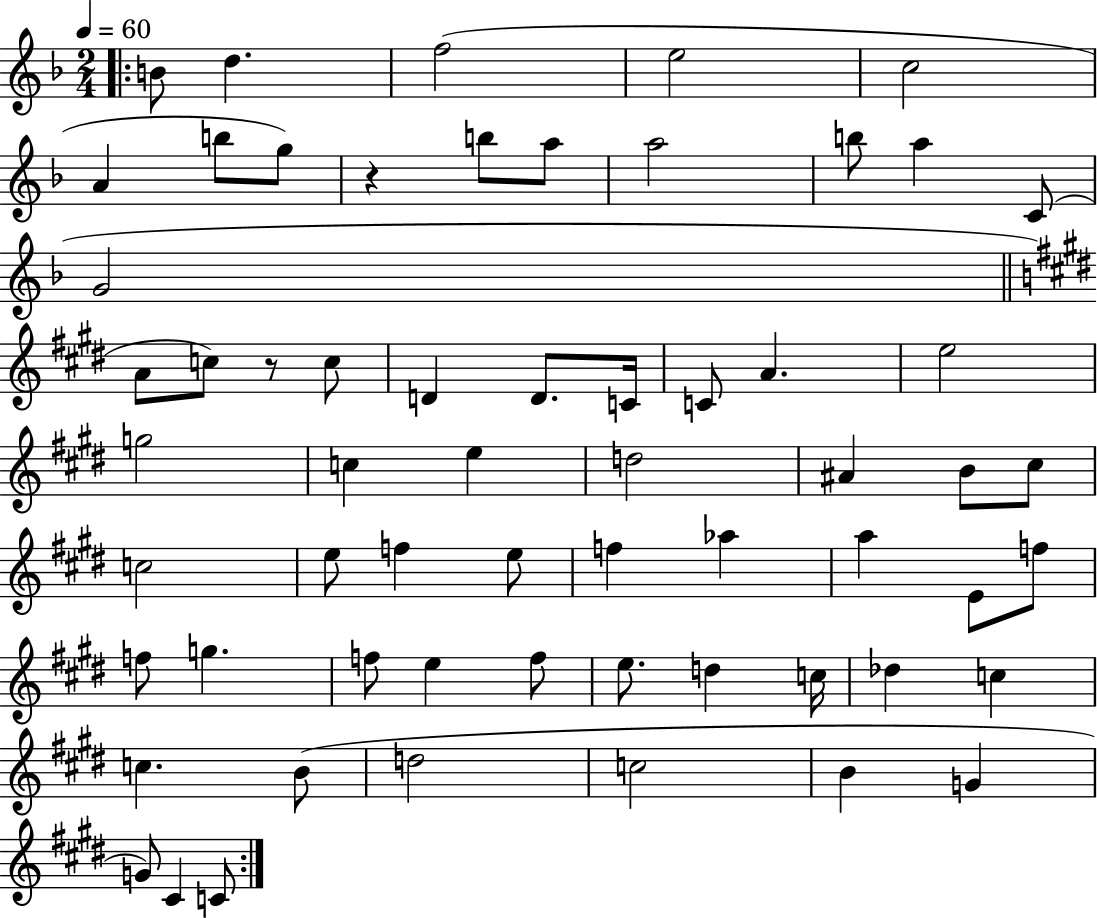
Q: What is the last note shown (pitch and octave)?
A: C4